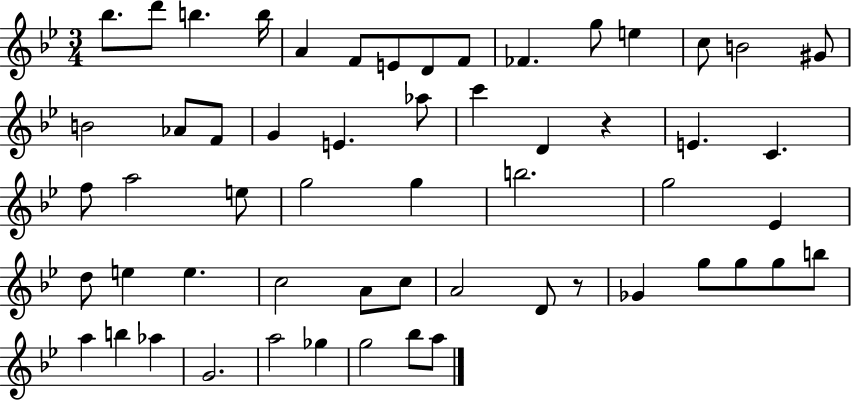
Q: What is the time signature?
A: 3/4